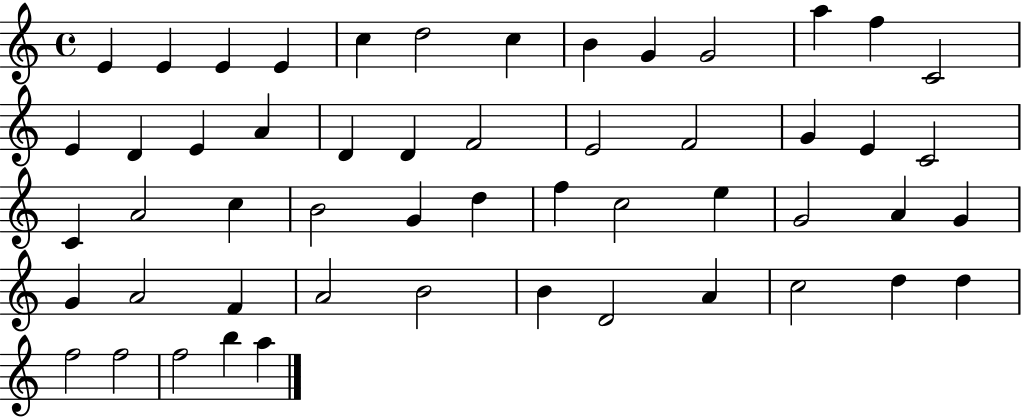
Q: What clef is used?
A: treble